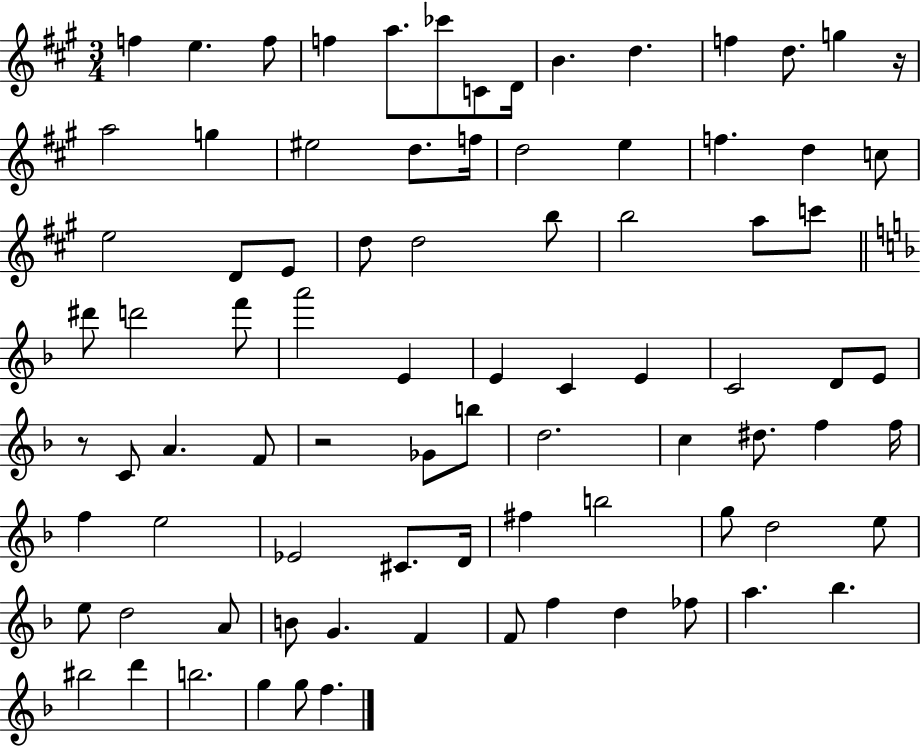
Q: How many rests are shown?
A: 3